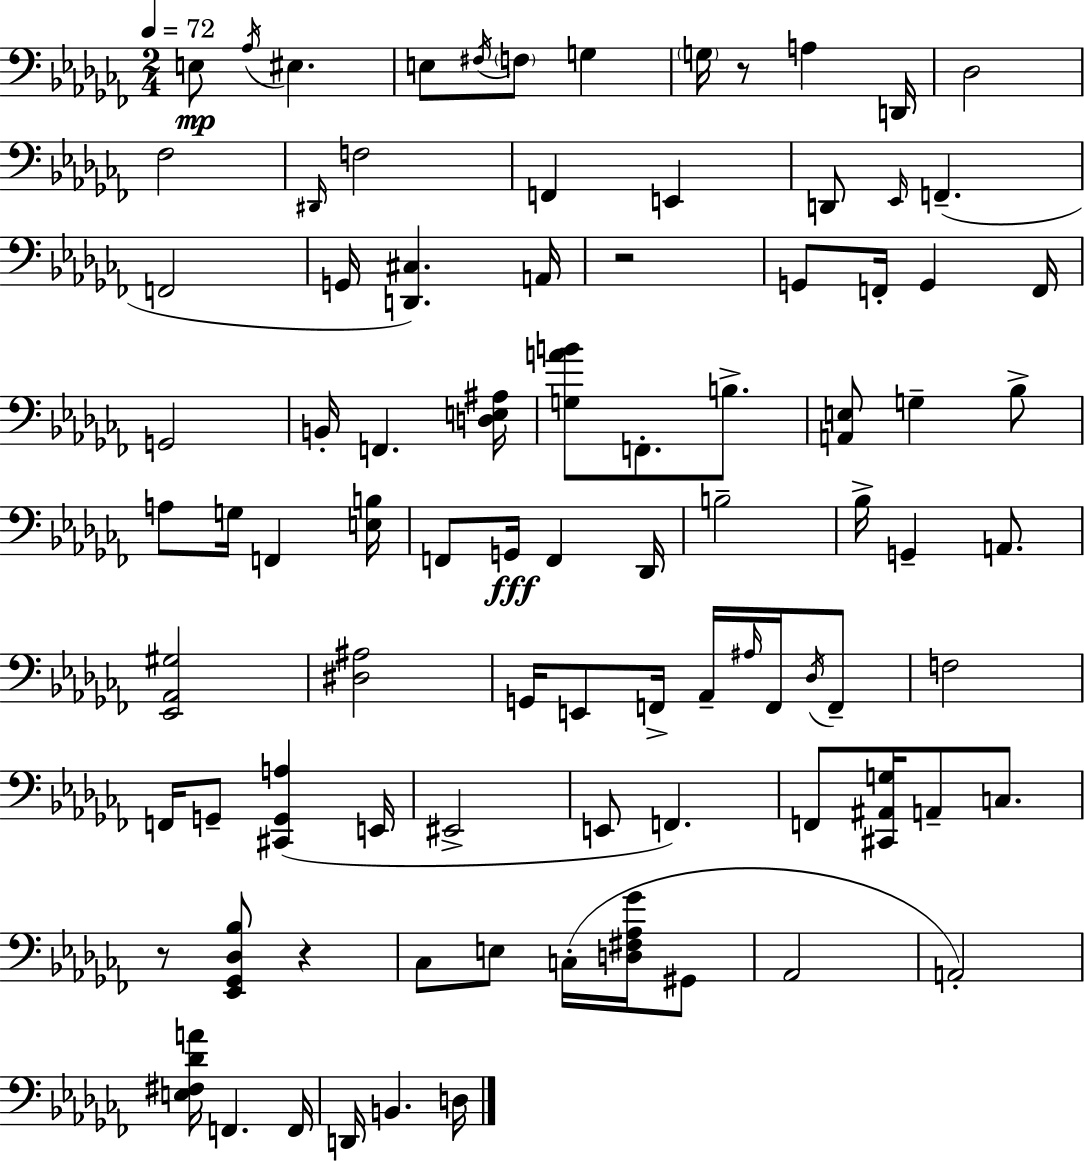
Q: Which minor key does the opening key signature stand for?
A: Ab minor